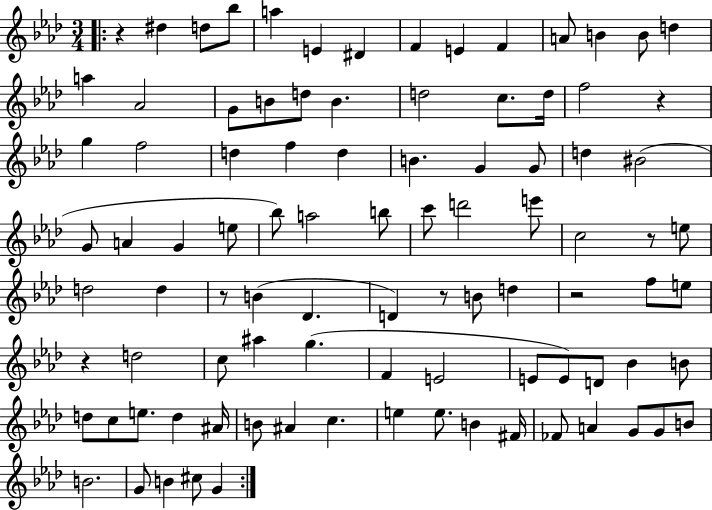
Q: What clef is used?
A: treble